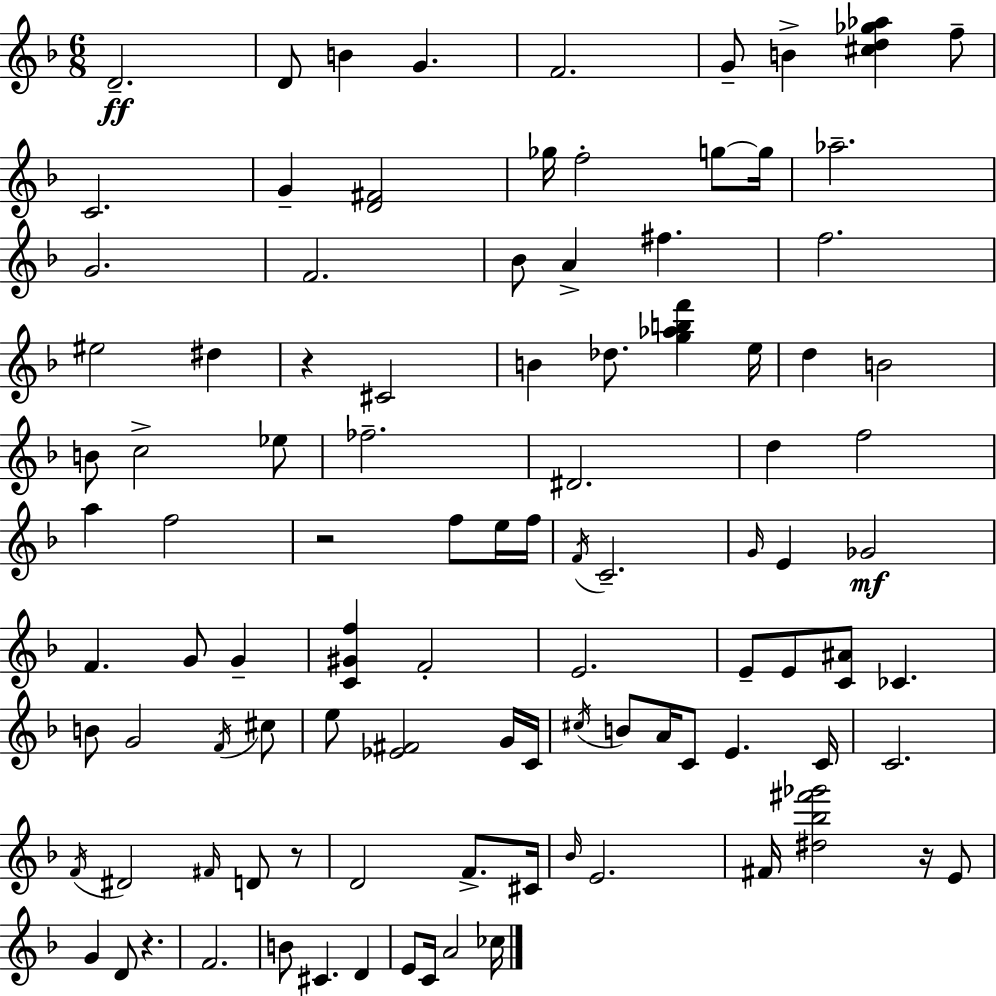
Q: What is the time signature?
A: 6/8